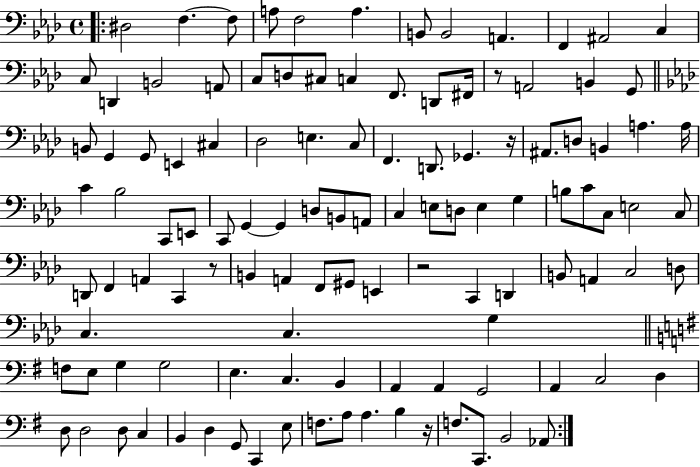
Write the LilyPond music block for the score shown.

{
  \clef bass
  \time 4/4
  \defaultTimeSignature
  \key aes \major
  \repeat volta 2 { \bar ".|:" dis2 f4.~ f8 | a8 f2 a4. | b,8 b,2 a,4. | f,4 ais,2 c4 | \break c8 d,4 b,2 a,8 | c8 d8 cis8 c4 f,8. d,8 fis,16 | r8 a,2 b,4 g,8 | \bar "||" \break \key f \minor b,8 g,4 g,8 e,4 cis4 | des2 e4. c8 | f,4. d,8. ges,4. r16 | ais,8. d8 b,4 a4. a16 | \break c'4 bes2 c,8 e,8 | c,8 g,4~ g,4 d8 b,8 a,8 | c4 e8 d8 e4 g4 | b8 c'8 c8 e2 c8 | \break d,8 f,4 a,4 c,4 r8 | b,4 a,4 f,8 gis,8 e,4 | r2 c,4 d,4 | b,8 a,4 c2 d8 | \break c4. c4. g4 | \bar "||" \break \key e \minor f8 e8 g4 g2 | e4. c4. b,4 | a,4 a,4 g,2 | a,4 c2 d4 | \break d8 d2 d8 c4 | b,4 d4 g,8 c,4 e8 | f8. a8 a4. b4 r16 | f8. c,8. b,2 aes,8 | \break }
}